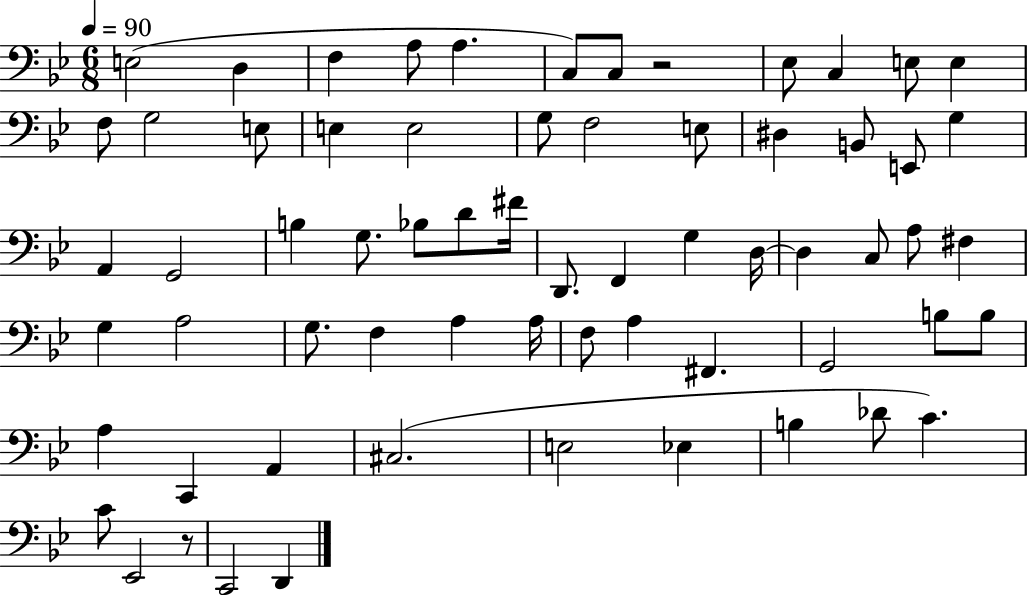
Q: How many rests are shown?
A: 2